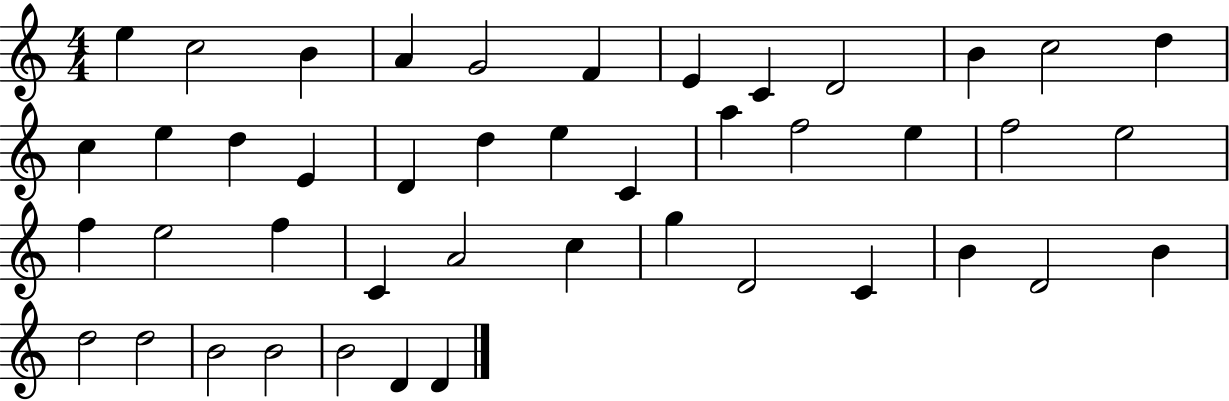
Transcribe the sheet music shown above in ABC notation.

X:1
T:
M:4/4
L:1/8
K:C
e2 c4 B2 | A2 G4 F2 | E2 C2 D4 | B2 c4 d2 |
c2 e2 d2 E2 | D2 d2 e2 C2 | a2 f4 e2 | f4 e4 |
f2 e4 f2 | C2 A4 c2 | g2 D4 C2 | B2 D4 B2 |
d4 d4 | B4 B4 | B4 D2 D2 |]